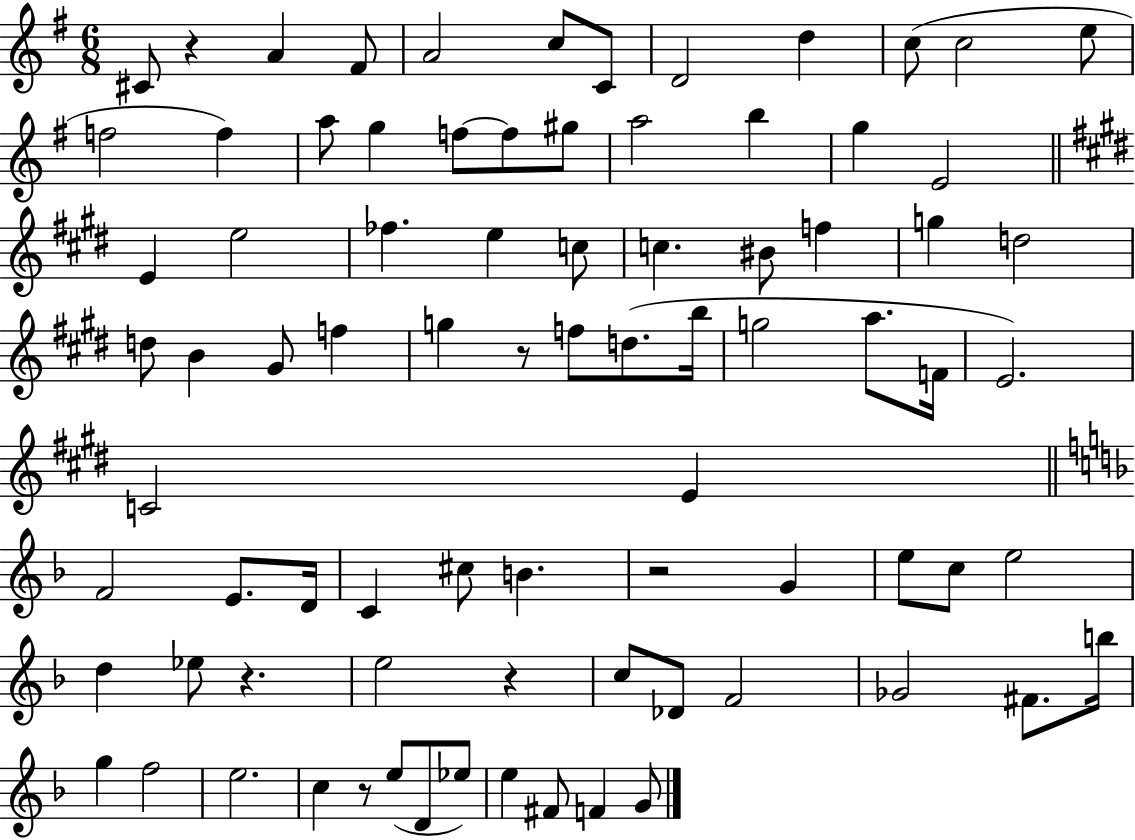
X:1
T:
M:6/8
L:1/8
K:G
^C z2 A2 F | A4 c C | D4 d2 | (c c4 e |
=f4 =f2) | a g2 =f- =f ^g | a4 b2 | g2 E4 ||
K:E
E2 e4 | _f3 e2 =c | =c3 ^B =f2 | =g2 =d4 |
=d B2 G =f2 | =g2 z =f (=d3/2 b/2 | =g4 a3/2 =F/2 | E6) |
=C4 E2 ||
K:F
F4 E3/2 D/2 | C2 ^c =B3 | z4 G2 | e c e4 |
d2 _e z3 | e4 z2 | c _D F4 | _G4 ^F3/2 =b/2 |
g2 f4 | e6 | c2 z (e D _e) | e2 ^F =F2 G |]